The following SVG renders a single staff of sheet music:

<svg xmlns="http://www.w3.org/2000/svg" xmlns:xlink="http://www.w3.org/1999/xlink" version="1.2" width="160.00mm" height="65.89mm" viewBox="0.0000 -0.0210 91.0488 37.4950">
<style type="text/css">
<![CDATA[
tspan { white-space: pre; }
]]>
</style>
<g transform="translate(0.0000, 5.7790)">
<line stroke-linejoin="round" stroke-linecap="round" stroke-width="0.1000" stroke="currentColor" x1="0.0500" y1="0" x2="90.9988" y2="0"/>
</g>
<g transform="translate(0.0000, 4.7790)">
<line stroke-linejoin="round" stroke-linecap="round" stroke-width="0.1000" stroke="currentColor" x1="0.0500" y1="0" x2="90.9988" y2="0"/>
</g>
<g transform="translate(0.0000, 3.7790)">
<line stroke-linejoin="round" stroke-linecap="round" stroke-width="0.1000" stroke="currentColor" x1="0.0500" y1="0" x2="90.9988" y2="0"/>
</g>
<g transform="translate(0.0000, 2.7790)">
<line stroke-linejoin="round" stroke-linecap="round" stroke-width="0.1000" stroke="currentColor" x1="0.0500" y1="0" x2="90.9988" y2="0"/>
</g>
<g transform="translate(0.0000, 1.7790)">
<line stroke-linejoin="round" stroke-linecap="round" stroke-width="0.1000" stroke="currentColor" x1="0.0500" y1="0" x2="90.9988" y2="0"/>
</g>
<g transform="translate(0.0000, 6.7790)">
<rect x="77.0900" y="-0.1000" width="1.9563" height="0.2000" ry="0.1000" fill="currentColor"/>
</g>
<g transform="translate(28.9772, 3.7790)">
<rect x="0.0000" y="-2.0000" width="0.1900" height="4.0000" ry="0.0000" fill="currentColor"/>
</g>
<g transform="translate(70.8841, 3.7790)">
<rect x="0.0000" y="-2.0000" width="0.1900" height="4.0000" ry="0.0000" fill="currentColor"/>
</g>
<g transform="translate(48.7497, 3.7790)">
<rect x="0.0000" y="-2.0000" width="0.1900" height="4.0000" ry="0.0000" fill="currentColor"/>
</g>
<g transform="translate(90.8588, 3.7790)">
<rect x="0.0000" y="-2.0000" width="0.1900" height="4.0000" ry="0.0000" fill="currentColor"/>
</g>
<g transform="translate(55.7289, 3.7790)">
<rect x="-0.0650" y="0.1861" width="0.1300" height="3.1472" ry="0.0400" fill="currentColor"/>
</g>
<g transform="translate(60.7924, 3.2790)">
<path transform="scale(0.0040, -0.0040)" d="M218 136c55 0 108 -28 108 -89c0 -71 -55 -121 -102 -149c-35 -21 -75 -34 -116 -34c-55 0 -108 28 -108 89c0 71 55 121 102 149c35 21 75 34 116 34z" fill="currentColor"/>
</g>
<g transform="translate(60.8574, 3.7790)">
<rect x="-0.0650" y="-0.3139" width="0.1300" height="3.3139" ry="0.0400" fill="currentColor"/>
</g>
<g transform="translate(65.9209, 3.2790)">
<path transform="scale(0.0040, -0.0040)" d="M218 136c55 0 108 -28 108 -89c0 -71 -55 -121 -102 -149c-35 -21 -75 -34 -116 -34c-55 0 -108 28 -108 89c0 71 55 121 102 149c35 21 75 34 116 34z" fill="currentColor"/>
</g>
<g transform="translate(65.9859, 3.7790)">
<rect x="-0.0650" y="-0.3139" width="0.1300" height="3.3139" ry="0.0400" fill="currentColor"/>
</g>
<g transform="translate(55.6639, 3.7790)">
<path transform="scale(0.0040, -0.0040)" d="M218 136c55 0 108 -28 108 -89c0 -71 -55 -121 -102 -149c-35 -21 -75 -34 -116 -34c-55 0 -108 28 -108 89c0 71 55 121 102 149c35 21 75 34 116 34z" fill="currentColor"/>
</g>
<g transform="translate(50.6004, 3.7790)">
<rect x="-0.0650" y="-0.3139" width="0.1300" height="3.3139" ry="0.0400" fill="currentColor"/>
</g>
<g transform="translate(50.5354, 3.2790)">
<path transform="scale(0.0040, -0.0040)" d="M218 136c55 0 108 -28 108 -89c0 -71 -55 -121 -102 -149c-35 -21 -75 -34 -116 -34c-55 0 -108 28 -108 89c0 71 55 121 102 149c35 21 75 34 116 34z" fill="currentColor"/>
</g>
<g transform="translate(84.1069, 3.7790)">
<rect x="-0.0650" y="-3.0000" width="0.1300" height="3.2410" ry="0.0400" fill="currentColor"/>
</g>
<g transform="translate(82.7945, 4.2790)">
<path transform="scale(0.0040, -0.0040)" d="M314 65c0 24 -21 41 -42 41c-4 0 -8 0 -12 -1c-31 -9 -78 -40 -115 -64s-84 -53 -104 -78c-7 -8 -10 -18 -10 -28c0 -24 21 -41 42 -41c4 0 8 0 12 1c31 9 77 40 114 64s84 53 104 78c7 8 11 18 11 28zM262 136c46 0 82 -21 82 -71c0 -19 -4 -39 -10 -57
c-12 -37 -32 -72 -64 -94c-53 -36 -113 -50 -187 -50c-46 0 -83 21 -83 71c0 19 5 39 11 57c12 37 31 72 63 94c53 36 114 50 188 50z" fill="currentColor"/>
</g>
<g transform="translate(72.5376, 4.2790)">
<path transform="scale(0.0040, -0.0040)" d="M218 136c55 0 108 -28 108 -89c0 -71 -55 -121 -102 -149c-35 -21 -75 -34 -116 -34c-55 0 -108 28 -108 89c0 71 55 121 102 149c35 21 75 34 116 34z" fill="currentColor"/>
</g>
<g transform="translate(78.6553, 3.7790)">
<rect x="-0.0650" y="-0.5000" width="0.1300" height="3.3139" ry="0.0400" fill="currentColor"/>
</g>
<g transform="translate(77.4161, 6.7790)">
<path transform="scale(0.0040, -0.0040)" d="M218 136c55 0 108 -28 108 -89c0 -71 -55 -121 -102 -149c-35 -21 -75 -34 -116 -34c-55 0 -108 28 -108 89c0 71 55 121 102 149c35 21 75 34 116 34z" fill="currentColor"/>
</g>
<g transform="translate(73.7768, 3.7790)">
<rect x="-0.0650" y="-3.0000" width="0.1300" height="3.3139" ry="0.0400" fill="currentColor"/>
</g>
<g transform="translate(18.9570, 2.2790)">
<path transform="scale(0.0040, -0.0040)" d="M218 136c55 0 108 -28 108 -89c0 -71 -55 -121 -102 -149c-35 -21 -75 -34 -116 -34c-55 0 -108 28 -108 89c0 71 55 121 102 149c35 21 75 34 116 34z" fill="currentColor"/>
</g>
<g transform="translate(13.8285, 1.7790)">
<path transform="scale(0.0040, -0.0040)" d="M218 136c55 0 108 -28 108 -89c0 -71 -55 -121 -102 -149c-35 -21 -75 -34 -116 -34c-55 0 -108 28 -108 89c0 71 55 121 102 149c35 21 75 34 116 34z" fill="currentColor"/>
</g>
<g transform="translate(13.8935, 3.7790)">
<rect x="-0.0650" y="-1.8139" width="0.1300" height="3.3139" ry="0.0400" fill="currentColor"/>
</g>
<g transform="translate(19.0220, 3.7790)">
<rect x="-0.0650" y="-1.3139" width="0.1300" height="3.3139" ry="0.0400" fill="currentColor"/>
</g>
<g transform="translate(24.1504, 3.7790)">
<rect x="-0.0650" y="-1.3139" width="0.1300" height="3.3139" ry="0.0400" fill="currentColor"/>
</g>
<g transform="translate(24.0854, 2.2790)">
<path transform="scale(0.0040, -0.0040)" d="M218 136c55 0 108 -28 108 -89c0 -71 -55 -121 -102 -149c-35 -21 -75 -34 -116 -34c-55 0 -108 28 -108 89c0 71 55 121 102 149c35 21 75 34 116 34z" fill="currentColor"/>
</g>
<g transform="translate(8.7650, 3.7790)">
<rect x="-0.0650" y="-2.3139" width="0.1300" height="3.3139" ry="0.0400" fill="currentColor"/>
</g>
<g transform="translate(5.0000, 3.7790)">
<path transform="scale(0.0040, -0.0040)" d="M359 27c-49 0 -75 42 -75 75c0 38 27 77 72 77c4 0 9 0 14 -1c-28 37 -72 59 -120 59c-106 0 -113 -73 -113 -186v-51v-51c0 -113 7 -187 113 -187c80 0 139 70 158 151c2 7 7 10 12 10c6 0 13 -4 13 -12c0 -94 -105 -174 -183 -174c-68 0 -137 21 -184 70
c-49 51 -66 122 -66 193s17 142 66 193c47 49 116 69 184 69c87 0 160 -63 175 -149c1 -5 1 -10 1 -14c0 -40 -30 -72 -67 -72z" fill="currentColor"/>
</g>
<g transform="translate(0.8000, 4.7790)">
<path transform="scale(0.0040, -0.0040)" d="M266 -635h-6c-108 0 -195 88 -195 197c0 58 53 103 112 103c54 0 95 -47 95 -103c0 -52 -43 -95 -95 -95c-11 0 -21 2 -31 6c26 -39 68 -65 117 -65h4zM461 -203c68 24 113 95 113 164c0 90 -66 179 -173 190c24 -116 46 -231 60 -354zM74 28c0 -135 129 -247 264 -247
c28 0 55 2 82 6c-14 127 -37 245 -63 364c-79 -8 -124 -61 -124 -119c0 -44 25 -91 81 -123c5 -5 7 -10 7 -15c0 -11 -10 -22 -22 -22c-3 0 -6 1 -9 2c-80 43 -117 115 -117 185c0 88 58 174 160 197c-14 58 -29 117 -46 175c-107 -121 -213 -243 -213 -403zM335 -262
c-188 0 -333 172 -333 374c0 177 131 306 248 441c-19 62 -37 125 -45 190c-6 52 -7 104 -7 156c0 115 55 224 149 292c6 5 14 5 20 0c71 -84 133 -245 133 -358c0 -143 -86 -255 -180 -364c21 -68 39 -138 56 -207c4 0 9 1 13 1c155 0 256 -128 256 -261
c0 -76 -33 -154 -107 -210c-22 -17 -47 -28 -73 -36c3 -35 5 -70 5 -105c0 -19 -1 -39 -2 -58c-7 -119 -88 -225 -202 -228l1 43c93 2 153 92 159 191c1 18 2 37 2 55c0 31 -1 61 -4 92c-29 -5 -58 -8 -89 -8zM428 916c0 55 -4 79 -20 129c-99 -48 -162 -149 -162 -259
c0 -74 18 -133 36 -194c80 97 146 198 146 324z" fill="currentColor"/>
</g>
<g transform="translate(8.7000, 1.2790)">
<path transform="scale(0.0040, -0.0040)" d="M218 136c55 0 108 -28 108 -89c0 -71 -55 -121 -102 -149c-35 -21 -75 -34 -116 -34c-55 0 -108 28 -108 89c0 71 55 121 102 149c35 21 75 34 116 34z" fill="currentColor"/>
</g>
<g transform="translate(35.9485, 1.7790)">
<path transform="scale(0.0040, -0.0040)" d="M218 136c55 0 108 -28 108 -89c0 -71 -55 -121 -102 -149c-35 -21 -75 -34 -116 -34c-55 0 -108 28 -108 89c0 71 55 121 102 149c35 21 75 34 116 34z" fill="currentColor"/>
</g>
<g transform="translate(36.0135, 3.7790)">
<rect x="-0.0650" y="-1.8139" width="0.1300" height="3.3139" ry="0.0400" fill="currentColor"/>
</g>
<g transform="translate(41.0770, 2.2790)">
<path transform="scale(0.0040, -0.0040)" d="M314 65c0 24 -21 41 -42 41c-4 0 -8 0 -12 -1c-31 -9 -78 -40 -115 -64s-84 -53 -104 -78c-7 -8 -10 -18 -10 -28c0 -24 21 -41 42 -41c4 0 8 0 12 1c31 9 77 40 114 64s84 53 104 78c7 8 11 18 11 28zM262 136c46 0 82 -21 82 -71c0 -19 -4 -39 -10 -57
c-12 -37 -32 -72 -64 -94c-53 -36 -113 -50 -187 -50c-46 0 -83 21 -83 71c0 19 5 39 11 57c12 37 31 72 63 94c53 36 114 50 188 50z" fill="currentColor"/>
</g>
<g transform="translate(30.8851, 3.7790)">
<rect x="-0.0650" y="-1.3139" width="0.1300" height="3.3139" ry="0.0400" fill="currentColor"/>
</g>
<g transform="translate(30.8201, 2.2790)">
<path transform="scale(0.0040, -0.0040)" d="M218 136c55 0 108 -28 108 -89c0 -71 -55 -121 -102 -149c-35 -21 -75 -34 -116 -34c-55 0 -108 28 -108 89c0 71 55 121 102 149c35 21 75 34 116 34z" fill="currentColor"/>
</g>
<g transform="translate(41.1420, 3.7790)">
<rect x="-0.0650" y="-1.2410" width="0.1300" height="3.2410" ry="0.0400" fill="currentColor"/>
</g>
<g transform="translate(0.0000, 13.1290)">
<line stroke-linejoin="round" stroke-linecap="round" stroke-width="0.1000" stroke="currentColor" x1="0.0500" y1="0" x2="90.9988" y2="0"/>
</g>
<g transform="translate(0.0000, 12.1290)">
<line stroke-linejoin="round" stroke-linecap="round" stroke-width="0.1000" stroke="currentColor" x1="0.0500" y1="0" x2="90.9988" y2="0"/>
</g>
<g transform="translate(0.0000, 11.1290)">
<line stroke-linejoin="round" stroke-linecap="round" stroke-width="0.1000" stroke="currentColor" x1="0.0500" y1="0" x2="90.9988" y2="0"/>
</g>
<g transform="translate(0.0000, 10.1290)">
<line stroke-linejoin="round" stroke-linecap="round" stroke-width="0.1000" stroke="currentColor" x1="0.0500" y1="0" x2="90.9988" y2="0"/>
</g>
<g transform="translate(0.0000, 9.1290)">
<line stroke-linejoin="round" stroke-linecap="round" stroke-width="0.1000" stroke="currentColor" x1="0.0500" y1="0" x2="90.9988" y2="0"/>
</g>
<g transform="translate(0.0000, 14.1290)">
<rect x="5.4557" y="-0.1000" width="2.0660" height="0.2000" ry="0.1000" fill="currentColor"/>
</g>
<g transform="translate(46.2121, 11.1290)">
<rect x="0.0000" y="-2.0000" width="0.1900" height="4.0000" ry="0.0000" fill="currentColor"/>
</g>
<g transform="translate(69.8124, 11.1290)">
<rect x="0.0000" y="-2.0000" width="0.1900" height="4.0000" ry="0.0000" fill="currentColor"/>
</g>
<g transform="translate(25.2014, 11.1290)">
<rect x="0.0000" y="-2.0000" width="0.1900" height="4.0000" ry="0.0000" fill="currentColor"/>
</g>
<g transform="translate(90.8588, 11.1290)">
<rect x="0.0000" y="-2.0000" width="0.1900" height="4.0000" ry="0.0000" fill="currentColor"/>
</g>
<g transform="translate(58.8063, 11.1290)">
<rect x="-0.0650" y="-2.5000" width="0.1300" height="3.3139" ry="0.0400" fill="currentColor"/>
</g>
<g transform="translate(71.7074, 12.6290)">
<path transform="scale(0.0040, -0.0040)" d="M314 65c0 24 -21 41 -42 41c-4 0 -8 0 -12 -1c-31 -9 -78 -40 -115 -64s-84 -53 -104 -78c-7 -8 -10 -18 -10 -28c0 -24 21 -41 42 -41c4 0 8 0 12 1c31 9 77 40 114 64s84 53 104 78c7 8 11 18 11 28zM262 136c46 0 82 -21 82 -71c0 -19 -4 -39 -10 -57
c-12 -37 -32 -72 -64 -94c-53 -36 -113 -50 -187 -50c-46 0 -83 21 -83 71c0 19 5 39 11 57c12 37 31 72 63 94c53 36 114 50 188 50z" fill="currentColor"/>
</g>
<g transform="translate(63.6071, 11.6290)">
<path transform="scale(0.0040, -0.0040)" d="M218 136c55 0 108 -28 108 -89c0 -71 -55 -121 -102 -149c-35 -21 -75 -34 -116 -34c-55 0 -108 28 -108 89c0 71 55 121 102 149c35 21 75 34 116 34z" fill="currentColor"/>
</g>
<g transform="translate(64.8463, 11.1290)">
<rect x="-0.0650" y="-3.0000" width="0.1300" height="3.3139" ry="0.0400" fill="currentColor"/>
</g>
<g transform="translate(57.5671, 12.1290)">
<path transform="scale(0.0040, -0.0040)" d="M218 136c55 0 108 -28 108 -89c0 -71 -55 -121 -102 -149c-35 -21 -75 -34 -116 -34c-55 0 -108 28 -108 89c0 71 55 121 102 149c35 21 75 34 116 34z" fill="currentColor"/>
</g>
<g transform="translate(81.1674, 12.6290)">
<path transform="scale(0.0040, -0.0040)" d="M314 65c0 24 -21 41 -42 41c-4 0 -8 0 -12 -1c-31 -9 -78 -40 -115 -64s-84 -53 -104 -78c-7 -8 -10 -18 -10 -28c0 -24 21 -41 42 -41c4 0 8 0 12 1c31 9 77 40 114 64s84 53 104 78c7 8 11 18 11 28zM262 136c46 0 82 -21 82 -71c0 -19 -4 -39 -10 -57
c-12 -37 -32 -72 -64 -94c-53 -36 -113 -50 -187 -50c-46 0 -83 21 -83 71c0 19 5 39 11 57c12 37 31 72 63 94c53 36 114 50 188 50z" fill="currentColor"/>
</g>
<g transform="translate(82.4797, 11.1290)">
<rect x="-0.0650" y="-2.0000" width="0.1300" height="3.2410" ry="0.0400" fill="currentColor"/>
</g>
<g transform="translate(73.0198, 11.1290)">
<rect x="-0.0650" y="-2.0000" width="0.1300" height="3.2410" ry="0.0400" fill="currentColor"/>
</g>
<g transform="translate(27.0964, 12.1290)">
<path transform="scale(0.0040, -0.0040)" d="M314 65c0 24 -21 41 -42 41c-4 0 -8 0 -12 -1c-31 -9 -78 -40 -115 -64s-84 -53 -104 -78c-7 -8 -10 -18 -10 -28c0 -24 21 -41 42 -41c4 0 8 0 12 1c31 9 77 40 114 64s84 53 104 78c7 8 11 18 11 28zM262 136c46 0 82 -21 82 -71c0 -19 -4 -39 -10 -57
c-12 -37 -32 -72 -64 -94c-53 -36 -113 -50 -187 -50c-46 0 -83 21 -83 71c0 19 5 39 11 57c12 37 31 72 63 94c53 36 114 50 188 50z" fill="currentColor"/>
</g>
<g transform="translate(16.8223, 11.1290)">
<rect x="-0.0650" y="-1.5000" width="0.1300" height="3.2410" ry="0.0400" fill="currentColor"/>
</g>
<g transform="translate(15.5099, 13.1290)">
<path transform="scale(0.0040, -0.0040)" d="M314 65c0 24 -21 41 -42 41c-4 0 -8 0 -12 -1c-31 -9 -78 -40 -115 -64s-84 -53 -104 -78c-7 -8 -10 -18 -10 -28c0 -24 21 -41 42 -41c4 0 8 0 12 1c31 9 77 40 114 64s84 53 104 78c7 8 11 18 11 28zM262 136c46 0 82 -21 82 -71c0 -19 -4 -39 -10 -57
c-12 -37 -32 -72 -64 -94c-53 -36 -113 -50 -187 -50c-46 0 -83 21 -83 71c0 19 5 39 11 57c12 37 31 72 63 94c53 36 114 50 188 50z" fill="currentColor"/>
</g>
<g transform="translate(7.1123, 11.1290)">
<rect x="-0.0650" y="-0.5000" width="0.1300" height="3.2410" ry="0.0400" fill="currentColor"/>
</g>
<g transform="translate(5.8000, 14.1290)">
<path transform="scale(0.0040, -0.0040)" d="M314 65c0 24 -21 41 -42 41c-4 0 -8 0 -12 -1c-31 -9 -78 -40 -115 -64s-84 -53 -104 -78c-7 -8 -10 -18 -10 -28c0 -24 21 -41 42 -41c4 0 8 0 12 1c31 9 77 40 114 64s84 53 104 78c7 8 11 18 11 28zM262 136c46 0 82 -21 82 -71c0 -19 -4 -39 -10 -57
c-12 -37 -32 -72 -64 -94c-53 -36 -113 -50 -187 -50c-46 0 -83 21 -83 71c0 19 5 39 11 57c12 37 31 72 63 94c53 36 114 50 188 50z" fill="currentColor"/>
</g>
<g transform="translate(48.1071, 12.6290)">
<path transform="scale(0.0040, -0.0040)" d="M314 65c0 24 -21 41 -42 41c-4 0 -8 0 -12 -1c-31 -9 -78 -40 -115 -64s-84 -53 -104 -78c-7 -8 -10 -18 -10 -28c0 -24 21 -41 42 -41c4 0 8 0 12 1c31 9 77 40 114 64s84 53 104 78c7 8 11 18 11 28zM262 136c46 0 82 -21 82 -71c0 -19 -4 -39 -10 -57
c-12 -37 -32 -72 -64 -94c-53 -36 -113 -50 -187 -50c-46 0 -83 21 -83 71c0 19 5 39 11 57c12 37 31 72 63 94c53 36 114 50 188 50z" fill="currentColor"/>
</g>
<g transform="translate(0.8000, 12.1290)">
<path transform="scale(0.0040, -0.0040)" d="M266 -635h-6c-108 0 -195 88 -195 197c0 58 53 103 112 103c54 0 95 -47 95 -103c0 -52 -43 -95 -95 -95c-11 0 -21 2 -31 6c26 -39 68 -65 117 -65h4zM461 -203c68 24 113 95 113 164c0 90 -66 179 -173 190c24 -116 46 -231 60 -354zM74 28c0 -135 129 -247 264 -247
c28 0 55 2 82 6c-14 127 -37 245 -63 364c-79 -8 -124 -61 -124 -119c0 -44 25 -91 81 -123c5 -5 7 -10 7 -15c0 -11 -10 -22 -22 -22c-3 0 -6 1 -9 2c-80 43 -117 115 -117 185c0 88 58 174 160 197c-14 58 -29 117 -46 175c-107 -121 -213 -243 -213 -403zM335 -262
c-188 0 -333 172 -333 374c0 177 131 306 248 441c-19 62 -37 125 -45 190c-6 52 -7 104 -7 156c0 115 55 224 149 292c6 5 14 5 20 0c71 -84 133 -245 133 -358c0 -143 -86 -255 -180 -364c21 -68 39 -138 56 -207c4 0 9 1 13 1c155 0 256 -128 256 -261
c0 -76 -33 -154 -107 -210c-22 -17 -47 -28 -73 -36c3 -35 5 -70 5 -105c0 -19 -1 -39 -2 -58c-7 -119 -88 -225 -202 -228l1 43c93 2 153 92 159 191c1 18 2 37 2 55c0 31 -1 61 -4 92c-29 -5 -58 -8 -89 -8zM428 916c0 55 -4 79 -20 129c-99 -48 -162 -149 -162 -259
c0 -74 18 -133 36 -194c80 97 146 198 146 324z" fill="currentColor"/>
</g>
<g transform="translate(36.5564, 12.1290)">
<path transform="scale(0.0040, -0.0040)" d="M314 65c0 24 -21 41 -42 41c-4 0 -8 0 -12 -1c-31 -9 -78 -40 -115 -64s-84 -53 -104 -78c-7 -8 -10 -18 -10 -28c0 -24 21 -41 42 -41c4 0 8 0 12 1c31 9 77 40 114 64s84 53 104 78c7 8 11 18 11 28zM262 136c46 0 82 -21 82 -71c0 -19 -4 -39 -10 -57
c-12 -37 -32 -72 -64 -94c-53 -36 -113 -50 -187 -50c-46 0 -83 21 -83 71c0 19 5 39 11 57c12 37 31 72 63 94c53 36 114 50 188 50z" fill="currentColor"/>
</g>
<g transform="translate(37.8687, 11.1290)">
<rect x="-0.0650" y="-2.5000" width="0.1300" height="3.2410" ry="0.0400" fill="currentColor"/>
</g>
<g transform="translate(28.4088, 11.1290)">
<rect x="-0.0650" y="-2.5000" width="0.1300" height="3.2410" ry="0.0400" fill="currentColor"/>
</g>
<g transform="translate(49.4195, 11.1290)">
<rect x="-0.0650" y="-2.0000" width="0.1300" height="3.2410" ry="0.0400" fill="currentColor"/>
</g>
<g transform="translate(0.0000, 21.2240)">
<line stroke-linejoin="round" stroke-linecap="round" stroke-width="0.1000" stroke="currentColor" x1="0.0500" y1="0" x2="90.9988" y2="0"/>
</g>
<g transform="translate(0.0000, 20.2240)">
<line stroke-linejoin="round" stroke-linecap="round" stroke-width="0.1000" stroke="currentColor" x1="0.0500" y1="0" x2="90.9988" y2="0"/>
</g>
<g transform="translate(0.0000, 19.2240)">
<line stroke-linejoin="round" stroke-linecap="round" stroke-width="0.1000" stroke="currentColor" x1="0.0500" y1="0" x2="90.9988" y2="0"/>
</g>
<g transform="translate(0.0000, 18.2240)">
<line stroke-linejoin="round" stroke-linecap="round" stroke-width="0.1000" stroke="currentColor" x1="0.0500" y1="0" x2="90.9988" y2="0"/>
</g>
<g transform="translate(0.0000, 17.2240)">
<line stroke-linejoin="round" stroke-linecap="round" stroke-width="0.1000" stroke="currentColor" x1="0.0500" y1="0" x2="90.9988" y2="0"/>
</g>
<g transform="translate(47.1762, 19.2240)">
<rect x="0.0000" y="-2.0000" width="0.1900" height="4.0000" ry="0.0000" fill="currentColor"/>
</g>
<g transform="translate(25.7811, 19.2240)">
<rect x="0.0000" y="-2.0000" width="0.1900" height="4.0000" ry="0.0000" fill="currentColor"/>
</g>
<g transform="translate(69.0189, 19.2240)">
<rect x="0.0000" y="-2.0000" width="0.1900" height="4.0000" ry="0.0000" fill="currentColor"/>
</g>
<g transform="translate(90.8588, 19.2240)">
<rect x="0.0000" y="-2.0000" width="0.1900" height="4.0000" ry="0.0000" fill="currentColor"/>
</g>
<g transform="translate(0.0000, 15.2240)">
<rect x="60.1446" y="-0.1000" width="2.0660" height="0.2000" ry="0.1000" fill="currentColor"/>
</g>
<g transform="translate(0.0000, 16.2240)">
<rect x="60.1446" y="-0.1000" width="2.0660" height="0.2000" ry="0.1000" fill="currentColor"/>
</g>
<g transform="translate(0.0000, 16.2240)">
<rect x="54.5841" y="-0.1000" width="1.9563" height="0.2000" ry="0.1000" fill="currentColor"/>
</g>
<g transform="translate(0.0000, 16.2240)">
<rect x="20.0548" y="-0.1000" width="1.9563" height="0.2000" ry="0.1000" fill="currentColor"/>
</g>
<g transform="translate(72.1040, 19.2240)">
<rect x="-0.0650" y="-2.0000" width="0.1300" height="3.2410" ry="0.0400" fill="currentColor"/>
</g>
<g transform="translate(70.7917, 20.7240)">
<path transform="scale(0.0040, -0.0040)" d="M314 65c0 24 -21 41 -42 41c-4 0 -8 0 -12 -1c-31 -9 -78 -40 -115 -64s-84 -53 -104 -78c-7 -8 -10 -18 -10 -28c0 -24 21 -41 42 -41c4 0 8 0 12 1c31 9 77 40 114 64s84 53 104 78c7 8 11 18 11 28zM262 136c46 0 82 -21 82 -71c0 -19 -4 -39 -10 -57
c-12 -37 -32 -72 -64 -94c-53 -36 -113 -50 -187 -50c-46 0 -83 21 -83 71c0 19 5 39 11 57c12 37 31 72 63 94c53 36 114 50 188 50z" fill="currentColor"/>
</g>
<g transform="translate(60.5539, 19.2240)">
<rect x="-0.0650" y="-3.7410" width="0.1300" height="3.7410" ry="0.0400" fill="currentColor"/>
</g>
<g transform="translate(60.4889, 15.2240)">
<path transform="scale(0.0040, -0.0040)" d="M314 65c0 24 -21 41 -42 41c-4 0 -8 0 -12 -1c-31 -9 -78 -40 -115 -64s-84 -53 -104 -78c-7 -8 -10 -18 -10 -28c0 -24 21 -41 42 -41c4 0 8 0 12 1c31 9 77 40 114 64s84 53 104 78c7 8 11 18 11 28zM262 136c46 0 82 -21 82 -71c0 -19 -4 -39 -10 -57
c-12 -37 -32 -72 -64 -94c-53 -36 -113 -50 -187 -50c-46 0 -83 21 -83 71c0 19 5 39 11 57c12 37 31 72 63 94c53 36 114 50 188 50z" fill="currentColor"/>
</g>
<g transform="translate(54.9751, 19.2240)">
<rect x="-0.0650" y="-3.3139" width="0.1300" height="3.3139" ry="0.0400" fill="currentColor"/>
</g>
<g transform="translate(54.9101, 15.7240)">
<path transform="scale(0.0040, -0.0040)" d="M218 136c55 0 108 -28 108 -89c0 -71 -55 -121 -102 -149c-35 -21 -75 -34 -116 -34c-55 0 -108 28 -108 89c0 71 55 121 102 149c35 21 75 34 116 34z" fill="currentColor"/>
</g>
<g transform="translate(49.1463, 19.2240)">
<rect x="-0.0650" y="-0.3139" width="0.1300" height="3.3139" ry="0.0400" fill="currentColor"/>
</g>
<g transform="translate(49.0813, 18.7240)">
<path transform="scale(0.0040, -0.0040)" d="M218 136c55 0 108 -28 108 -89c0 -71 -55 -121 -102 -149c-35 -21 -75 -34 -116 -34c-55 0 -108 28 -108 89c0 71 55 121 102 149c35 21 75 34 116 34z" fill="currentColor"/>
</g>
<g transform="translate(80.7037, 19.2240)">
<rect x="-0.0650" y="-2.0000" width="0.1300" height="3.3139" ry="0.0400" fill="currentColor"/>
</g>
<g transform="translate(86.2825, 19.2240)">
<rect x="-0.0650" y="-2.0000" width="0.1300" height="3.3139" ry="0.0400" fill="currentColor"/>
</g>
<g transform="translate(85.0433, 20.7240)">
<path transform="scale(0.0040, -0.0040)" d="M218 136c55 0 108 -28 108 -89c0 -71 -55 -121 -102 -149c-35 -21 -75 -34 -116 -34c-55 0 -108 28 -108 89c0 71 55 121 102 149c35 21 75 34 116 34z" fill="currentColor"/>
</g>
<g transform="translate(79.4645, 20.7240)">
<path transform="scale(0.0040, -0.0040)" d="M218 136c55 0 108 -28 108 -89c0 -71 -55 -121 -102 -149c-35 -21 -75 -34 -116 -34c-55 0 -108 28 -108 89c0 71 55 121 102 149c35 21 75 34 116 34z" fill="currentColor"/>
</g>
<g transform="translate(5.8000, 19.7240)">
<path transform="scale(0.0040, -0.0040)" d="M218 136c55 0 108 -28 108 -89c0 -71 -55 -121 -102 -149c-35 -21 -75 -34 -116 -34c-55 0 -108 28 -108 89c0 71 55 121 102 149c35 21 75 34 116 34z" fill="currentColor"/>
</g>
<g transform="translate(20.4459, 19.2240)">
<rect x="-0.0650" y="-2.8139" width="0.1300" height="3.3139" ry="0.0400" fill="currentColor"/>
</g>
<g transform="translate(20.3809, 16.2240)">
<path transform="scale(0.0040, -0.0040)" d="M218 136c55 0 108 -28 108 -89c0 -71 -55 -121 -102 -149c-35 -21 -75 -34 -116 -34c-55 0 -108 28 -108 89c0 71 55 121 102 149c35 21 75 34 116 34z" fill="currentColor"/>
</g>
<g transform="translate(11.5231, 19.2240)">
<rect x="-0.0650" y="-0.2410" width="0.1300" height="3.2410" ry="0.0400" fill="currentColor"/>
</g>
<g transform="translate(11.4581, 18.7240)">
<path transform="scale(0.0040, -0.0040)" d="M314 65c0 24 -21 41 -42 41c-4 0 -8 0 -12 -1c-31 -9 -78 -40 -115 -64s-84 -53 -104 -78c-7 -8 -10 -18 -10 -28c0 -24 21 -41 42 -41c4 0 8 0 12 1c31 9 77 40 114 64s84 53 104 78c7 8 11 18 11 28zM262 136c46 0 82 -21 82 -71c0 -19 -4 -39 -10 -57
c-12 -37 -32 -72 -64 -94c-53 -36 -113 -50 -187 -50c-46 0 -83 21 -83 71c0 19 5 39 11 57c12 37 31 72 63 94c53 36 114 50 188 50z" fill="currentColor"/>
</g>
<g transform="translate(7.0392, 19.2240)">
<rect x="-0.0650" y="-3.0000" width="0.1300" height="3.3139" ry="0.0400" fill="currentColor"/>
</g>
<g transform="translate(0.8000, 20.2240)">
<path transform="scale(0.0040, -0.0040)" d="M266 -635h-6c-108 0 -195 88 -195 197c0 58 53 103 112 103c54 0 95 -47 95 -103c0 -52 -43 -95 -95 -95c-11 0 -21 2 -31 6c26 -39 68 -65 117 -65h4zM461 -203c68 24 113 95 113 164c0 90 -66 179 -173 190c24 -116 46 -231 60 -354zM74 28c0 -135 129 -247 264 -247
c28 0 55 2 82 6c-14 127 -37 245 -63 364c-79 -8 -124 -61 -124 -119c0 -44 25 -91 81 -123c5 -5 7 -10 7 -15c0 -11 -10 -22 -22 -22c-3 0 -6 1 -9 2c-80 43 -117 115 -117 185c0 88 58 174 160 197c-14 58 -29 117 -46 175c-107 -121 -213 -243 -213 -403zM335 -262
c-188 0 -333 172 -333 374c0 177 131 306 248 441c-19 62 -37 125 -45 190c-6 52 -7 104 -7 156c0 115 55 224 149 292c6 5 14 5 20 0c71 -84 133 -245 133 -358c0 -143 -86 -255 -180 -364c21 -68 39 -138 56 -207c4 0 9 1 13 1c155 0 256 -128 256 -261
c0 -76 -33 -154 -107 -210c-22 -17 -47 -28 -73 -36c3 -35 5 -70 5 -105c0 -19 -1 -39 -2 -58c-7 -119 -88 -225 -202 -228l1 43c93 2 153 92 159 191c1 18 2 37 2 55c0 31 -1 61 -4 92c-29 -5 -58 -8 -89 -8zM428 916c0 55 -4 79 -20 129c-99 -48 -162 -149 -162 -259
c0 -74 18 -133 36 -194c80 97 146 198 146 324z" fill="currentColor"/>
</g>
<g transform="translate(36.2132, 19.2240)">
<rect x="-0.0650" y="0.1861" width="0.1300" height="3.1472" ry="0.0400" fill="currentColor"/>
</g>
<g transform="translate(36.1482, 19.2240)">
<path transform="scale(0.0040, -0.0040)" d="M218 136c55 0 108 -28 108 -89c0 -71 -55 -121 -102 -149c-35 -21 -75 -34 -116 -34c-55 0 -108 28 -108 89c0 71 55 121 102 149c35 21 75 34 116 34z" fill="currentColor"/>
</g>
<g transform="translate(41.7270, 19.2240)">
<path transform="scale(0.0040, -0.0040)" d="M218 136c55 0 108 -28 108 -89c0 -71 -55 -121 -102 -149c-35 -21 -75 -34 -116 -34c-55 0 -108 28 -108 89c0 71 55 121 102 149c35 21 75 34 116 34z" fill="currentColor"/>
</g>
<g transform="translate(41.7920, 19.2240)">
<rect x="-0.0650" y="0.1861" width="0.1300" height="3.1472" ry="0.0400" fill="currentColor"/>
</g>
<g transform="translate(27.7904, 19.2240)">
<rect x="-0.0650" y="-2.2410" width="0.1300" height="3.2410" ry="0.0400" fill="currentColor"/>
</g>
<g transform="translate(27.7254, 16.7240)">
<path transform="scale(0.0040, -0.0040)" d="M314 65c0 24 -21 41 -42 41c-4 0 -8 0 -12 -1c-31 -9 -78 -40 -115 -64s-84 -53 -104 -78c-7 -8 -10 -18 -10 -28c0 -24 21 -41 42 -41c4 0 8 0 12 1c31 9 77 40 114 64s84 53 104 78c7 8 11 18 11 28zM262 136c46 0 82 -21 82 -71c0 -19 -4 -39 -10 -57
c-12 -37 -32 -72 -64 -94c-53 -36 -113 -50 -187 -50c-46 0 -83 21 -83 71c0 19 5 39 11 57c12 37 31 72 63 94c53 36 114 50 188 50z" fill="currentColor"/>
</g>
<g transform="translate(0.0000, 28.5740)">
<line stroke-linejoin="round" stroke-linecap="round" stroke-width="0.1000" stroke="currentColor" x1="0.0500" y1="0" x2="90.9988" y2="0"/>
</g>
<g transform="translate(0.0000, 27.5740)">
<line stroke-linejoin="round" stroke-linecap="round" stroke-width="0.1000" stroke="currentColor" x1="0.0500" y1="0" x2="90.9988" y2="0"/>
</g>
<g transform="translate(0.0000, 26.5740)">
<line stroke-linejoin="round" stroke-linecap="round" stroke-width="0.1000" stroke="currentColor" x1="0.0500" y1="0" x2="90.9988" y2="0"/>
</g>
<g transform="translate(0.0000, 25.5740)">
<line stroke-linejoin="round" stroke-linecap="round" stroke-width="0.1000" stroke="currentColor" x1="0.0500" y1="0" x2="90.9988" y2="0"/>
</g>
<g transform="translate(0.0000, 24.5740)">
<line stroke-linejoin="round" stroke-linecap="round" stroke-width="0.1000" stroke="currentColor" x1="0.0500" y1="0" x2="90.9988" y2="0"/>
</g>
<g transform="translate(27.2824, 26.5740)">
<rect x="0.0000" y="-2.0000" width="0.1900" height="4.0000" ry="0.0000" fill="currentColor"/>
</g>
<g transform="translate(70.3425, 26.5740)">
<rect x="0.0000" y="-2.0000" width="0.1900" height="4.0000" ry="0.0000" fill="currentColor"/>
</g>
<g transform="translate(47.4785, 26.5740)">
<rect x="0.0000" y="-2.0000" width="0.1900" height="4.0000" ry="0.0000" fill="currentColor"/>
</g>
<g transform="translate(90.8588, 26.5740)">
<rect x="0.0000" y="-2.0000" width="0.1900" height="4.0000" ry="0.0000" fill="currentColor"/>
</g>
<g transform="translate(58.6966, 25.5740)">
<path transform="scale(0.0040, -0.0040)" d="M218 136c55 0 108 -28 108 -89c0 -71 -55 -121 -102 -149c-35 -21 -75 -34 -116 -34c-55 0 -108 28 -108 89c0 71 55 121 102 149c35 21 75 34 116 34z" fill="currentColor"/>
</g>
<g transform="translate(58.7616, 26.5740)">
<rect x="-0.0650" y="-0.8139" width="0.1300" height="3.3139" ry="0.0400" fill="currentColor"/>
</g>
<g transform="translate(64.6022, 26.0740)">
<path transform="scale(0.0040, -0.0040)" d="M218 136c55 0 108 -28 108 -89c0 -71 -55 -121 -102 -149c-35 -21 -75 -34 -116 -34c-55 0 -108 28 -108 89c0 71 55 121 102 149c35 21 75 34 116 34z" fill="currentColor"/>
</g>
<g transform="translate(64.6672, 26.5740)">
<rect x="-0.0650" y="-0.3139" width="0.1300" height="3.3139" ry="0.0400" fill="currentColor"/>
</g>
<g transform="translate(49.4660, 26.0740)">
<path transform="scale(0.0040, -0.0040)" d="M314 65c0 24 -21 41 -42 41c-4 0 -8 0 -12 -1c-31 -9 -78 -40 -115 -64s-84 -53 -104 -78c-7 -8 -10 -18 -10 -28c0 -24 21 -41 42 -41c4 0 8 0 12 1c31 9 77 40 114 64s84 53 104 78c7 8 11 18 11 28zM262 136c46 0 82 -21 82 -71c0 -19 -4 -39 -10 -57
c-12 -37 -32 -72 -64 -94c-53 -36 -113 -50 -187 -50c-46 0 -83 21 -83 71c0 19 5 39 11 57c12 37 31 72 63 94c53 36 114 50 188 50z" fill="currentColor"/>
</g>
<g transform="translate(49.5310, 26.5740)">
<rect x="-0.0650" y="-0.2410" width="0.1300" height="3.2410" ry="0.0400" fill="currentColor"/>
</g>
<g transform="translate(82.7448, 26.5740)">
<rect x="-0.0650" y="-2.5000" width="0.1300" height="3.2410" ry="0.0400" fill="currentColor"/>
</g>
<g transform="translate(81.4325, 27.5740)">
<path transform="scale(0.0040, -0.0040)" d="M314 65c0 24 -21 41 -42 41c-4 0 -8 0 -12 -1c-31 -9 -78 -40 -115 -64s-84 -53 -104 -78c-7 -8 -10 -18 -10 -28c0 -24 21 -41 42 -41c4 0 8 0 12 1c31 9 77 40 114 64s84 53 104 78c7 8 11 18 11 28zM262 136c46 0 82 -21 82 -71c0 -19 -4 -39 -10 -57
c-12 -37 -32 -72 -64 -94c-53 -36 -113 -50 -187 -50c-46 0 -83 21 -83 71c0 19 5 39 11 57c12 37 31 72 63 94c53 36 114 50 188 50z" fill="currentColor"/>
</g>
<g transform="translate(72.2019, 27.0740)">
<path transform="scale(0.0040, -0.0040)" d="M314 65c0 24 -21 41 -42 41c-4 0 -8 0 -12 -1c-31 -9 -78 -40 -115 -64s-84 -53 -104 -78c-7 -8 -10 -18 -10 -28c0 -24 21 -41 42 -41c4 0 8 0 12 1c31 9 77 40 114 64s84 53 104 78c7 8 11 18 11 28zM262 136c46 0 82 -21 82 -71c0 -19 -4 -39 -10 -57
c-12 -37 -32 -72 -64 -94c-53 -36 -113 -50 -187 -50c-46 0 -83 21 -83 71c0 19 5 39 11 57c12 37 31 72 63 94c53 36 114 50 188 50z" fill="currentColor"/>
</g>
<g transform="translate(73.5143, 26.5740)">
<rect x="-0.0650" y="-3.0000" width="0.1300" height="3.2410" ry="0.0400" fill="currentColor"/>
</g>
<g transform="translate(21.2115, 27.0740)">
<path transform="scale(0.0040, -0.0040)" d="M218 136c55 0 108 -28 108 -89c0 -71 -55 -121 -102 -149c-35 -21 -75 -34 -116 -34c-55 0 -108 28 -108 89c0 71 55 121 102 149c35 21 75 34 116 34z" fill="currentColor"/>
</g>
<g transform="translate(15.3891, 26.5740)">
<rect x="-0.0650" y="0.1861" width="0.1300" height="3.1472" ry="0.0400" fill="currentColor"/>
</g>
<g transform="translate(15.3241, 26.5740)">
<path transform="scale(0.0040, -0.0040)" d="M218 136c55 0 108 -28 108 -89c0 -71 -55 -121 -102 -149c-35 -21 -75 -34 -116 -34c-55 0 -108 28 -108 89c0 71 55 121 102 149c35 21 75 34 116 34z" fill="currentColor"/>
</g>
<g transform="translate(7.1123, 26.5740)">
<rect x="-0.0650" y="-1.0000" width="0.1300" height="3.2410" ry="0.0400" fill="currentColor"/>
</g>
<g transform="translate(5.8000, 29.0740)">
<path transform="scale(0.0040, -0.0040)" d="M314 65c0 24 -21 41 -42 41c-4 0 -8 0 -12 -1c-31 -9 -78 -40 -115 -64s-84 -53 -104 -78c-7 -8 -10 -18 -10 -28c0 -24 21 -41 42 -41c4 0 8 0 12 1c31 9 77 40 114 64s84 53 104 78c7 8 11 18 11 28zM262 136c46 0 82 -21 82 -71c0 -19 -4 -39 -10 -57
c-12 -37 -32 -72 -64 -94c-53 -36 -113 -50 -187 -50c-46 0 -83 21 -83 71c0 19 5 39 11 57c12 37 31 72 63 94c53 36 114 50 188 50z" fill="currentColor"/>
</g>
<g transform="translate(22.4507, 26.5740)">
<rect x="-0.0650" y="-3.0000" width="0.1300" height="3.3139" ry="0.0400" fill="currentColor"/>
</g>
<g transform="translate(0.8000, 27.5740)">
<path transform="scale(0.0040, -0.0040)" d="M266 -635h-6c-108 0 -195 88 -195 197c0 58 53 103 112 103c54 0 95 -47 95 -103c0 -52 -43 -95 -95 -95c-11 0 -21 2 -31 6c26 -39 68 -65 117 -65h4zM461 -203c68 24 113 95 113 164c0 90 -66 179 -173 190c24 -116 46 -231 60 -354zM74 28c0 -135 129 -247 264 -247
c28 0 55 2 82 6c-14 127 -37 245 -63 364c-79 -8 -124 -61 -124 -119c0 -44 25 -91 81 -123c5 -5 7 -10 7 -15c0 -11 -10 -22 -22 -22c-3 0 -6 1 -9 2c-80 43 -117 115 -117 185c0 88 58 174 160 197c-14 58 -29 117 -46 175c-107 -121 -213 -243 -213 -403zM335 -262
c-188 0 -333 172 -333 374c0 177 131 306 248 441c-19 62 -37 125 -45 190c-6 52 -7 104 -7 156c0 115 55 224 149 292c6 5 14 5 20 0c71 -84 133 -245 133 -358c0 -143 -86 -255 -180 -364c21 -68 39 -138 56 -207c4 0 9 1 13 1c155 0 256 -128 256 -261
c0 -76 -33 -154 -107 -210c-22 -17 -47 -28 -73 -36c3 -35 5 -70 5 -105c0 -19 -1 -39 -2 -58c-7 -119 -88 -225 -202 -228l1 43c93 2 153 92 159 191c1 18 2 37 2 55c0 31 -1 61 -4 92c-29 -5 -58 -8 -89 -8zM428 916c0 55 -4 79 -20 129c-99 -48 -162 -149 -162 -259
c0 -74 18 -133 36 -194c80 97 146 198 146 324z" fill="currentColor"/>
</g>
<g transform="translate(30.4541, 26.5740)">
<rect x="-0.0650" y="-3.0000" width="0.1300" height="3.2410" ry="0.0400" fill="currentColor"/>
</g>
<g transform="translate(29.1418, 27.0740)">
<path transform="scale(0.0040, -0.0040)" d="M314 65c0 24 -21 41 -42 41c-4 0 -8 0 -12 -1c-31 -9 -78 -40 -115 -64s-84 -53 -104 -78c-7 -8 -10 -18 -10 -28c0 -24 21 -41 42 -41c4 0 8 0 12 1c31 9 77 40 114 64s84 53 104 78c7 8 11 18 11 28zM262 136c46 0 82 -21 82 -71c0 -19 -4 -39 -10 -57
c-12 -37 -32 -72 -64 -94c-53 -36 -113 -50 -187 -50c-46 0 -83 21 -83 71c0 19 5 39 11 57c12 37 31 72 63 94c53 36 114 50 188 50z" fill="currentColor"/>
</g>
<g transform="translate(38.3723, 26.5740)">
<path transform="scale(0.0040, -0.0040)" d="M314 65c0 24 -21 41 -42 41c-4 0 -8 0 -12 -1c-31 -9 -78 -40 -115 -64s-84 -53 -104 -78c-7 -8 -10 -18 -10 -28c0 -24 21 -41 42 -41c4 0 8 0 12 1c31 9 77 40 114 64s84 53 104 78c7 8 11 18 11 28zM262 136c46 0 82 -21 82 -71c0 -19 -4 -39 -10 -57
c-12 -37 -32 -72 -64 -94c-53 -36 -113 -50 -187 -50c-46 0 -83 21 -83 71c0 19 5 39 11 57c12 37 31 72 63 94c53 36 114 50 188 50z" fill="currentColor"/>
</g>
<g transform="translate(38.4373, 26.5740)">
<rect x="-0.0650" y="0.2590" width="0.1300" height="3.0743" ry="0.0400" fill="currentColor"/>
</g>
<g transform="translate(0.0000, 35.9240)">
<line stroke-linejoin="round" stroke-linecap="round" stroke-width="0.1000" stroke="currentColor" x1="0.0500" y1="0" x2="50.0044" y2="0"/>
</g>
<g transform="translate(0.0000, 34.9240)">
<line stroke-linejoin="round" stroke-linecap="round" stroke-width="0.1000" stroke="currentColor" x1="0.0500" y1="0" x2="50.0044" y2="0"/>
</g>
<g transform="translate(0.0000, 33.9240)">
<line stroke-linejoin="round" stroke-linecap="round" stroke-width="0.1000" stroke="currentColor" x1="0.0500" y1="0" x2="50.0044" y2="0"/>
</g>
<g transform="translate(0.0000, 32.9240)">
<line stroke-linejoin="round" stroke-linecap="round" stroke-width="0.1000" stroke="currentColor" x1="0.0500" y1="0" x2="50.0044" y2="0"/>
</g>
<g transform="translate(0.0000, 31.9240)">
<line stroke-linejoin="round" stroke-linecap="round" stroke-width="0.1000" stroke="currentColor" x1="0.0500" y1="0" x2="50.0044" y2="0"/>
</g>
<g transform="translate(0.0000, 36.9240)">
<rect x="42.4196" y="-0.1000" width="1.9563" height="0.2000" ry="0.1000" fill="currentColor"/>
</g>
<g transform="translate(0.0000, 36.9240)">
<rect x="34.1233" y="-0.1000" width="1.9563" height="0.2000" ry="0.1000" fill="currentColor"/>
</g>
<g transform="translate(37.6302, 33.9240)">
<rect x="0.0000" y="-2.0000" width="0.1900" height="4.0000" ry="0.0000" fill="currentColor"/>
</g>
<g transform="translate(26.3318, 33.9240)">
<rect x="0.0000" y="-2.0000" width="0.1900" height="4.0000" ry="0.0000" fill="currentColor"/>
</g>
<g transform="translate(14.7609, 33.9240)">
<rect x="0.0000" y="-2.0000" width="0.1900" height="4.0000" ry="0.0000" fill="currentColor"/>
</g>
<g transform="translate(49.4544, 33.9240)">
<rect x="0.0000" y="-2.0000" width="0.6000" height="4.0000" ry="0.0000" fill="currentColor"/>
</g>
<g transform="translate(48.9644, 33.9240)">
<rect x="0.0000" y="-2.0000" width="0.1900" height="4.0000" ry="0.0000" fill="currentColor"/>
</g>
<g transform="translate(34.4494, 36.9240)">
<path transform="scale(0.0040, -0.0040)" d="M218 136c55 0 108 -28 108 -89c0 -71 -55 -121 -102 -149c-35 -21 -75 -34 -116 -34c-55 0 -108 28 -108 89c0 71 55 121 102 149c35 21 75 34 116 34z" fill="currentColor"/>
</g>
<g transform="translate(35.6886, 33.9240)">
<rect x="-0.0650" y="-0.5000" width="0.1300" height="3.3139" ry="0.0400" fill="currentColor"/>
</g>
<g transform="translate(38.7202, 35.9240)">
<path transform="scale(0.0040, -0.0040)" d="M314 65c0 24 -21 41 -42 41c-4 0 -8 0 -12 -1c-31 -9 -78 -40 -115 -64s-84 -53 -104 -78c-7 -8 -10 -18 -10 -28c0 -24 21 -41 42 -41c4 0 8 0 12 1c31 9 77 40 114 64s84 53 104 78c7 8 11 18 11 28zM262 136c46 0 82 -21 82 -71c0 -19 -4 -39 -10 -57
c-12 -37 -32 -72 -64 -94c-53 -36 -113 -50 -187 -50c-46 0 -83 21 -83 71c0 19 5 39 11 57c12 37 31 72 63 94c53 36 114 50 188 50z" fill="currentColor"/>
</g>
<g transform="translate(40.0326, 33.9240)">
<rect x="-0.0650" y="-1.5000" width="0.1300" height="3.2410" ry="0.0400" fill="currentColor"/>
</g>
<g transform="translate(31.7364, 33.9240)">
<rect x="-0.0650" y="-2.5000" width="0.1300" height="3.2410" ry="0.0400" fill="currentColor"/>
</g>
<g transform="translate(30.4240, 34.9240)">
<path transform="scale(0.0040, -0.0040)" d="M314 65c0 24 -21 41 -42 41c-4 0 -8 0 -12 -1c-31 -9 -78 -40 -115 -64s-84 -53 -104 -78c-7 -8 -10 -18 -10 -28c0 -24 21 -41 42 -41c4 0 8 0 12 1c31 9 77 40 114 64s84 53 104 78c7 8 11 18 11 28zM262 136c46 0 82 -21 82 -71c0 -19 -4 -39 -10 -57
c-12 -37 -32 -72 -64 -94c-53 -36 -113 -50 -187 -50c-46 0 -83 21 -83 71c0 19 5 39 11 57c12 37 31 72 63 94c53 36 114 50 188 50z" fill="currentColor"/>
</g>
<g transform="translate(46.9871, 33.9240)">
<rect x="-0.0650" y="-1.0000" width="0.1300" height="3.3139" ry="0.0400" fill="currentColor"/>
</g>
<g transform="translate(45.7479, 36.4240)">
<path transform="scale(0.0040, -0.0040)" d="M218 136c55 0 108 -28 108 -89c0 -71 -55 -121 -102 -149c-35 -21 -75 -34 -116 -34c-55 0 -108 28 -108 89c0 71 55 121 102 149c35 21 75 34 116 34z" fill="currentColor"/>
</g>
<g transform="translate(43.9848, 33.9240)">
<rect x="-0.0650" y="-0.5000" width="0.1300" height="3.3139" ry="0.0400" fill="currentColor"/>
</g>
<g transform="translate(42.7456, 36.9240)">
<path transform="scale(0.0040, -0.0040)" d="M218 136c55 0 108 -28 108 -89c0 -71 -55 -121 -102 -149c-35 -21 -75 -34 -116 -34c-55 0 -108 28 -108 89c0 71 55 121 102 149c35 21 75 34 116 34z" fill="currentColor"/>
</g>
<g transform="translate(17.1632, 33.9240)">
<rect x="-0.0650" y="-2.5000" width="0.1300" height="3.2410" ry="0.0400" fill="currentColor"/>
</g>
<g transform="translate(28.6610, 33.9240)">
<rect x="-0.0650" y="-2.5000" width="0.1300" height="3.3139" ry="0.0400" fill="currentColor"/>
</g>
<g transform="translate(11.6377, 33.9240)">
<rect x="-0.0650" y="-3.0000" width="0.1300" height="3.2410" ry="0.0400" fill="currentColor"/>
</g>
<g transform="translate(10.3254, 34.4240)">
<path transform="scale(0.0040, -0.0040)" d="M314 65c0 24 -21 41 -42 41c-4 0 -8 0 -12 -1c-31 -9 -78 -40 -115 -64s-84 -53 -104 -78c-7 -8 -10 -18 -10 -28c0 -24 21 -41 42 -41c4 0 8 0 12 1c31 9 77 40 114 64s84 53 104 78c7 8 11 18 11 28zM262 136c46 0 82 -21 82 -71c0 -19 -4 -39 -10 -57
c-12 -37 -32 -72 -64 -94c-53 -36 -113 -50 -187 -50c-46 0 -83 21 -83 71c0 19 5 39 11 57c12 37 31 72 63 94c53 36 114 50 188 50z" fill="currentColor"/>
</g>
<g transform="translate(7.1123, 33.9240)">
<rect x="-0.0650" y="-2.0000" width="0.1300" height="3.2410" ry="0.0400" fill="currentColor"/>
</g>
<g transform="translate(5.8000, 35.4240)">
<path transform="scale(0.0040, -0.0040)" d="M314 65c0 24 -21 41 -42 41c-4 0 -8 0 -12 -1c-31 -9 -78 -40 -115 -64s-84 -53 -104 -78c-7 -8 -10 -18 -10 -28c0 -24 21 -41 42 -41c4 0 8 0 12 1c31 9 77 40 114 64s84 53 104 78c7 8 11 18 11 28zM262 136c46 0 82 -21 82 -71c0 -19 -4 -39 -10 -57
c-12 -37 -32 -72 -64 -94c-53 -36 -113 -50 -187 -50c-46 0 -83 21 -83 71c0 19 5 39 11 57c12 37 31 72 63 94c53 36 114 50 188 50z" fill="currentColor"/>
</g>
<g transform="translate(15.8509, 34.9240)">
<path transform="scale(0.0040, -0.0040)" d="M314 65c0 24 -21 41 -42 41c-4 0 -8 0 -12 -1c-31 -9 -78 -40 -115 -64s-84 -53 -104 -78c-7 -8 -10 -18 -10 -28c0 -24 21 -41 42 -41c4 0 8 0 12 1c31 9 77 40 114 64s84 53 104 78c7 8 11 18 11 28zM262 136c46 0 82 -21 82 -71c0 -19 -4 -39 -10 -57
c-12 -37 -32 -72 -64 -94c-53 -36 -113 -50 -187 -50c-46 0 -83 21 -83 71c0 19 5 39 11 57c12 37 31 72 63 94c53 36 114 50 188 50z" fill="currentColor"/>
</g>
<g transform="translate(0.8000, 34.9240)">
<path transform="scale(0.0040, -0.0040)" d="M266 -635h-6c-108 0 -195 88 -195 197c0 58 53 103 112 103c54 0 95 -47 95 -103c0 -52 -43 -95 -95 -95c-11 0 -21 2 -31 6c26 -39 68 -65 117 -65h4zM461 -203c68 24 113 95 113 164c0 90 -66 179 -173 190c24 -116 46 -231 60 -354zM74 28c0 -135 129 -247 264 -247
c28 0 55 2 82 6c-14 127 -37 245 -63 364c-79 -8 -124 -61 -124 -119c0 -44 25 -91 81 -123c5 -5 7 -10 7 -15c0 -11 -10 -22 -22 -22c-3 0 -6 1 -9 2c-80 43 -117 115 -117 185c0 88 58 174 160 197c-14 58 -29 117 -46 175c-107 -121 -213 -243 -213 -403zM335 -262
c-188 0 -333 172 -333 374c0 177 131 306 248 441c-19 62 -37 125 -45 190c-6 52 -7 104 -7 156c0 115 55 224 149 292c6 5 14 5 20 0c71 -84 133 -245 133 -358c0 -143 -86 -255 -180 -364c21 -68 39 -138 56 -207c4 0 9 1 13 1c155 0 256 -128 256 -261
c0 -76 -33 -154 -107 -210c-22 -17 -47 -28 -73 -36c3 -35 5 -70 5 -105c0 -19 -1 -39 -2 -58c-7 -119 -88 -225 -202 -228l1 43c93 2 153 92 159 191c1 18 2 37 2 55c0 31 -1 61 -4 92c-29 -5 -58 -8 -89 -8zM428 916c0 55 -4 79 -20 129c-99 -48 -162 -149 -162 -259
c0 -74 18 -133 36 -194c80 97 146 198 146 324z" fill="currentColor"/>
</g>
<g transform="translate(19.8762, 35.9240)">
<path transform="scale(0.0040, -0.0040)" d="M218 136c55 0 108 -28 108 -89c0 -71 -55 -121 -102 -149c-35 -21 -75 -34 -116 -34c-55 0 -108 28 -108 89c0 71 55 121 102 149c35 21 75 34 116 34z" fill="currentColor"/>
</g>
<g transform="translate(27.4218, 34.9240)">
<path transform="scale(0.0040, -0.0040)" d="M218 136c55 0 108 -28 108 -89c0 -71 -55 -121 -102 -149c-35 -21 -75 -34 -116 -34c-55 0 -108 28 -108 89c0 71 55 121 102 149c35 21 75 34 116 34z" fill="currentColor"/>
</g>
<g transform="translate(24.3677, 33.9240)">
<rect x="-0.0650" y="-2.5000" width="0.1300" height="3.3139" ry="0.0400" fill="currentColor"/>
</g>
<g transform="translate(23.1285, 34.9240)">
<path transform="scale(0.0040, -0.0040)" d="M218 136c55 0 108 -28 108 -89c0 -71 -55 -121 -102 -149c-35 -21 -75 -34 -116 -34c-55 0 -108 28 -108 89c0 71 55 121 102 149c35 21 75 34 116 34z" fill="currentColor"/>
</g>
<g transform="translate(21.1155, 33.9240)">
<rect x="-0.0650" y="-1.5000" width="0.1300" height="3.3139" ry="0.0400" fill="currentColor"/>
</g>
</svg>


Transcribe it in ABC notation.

X:1
T:
M:C
L:1/8
K:C
g2 f2 e2 e2 | e2 f2 e4 | c2 B2 c2 c2 | A2 C2 A4 |
C4 E4 | G4 G4 | F4 G2 A2 | F4 F4 |
A2 c4 a2 | g4 B2 B2 | c2 b2 c'4 | F4 F2 F2 |
D4 B2 A2 | A4 B4 | c4 d2 c2 | A4 G4 |
F4 A4 | G4 E2 G2 | G2 G4 C2 | E4 C2 D2 |]